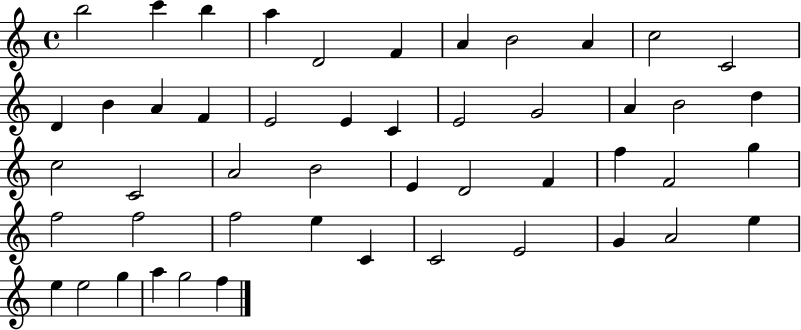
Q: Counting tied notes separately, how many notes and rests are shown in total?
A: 49